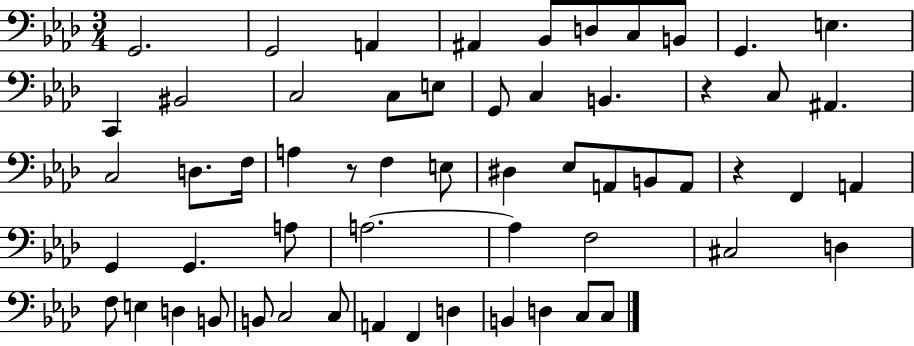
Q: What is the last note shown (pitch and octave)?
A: C3